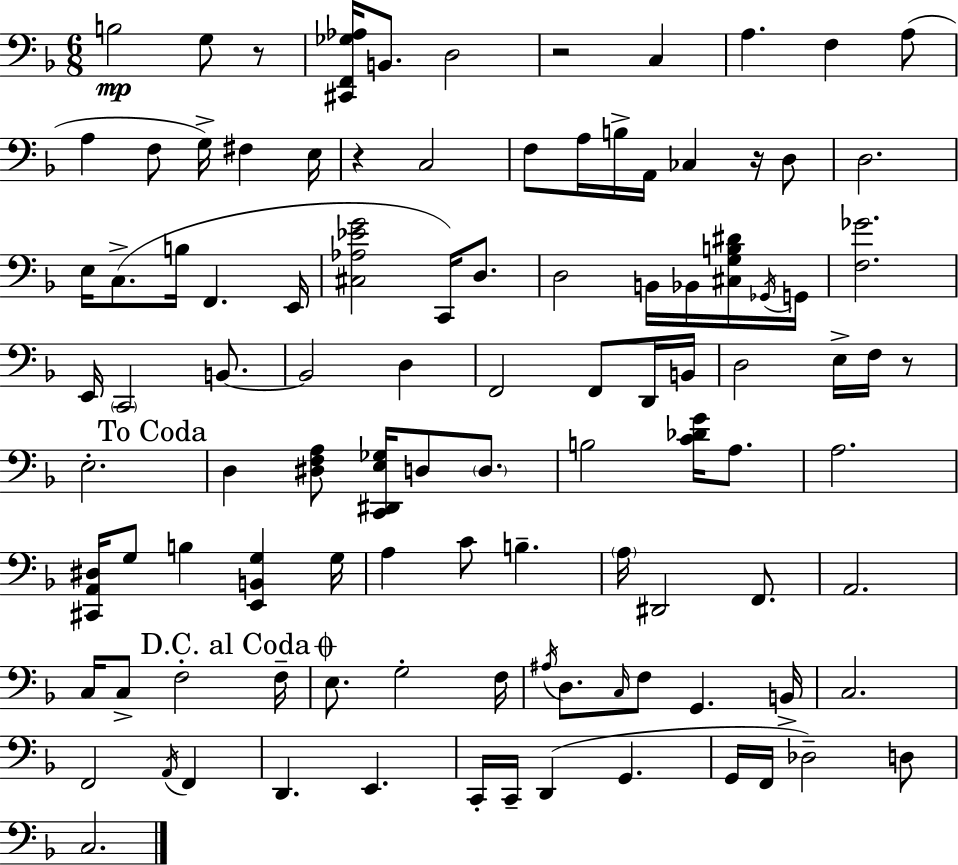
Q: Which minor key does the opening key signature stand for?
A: D minor